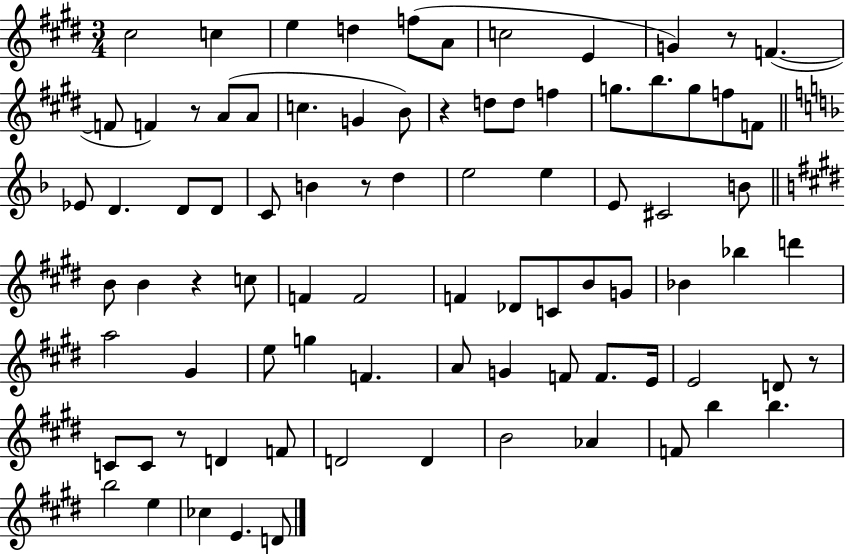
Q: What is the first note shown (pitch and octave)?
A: C#5